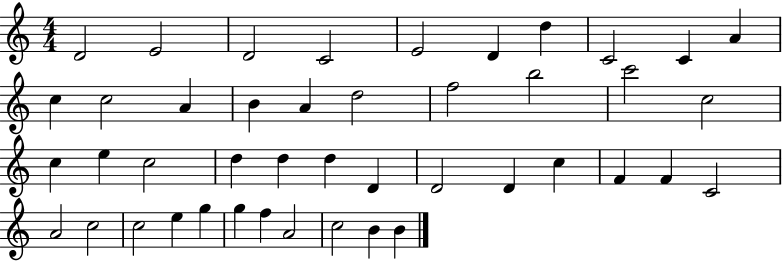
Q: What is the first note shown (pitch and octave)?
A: D4